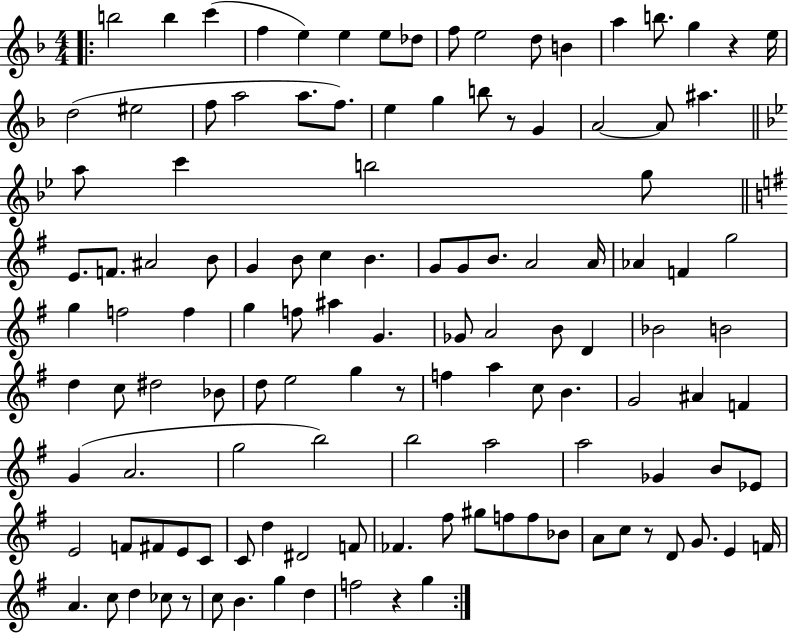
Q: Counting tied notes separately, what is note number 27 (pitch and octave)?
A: A4